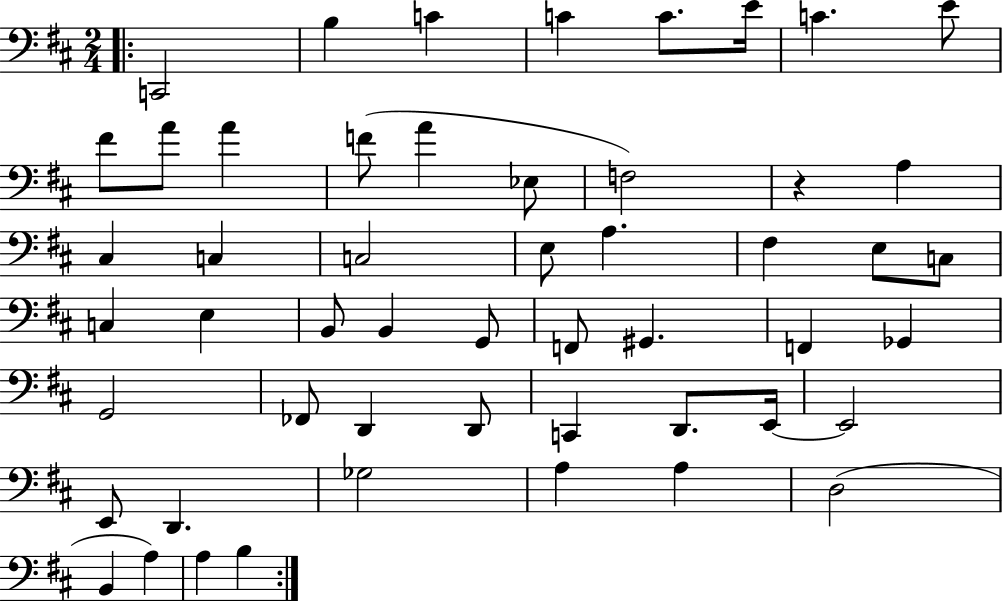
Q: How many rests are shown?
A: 1